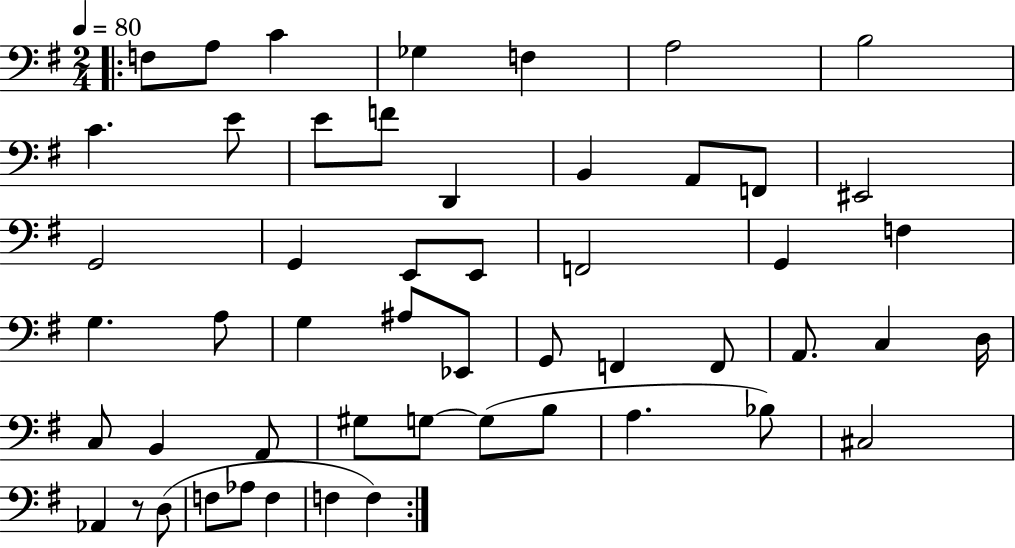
{
  \clef bass
  \numericTimeSignature
  \time 2/4
  \key g \major
  \tempo 4 = 80
  \repeat volta 2 { \bar ".|:" f8 a8 c'4 | ges4 f4 | a2 | b2 | \break c'4. e'8 | e'8 f'8 d,4 | b,4 a,8 f,8 | eis,2 | \break g,2 | g,4 e,8 e,8 | f,2 | g,4 f4 | \break g4. a8 | g4 ais8 ees,8 | g,8 f,4 f,8 | a,8. c4 d16 | \break c8 b,4 a,8 | gis8 g8~ g8( b8 | a4. bes8) | cis2 | \break aes,4 r8 d8( | f8 aes8 f4 | f4 f4) | }
}